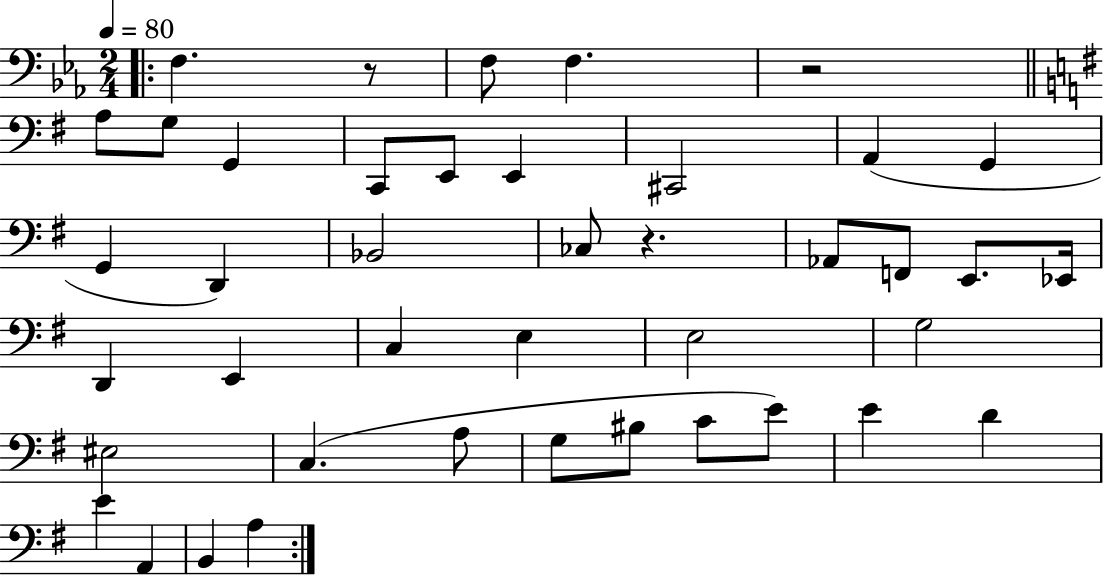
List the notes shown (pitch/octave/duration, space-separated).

F3/q. R/e F3/e F3/q. R/h A3/e G3/e G2/q C2/e E2/e E2/q C#2/h A2/q G2/q G2/q D2/q Bb2/h Cb3/e R/q. Ab2/e F2/e E2/e. Eb2/s D2/q E2/q C3/q E3/q E3/h G3/h E#3/h C3/q. A3/e G3/e B#3/e C4/e E4/e E4/q D4/q E4/q A2/q B2/q A3/q